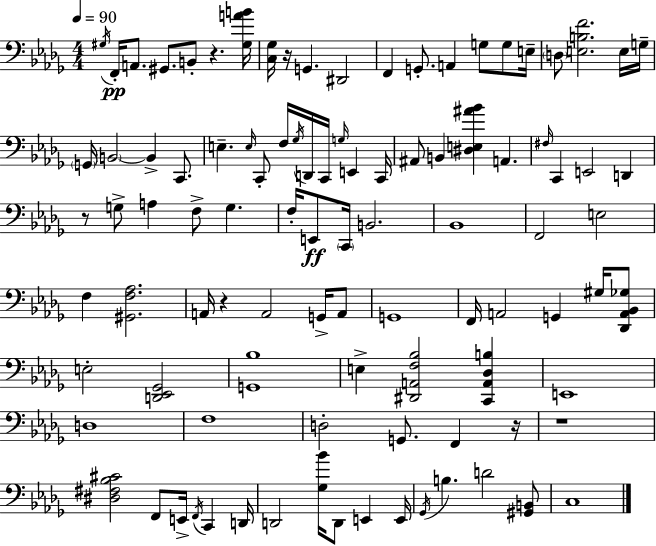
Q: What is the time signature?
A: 4/4